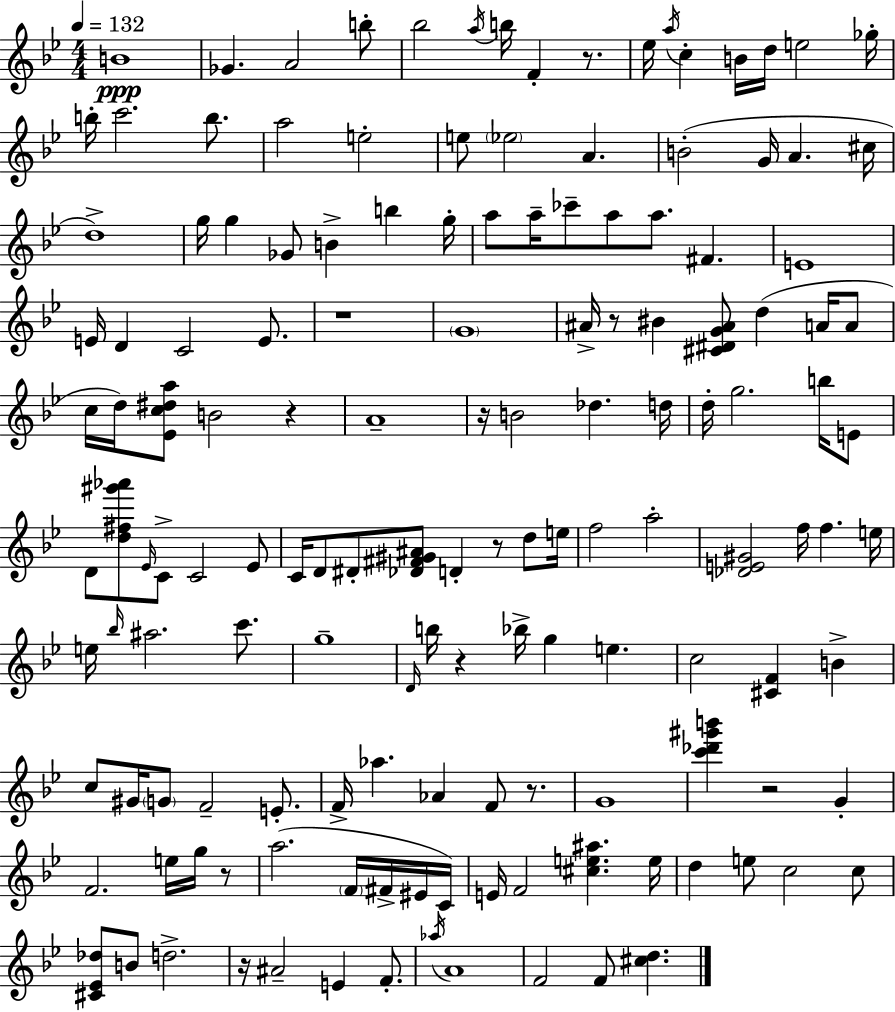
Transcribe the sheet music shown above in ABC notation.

X:1
T:
M:4/4
L:1/8
Q:1/4=132
K:Bb
!ppp!=B8 | _G3 A4 .=b | b4 {/a/2} =b/2 .F2 z3/2 | e/2 {/a/2} .c2 =B/2 d/2 =e4 ._g/2 |
.=b/2 c'6 =b3/2 | a4 .=e4 | =e _e4 A3 | (.=B4 G/2 A3 ^c/2 |
!accent!d8) | g/2 g2 _G !accent!=B2 =b2 .=g/2 | a !tenuto!a/2 !tenuto!_c' a a3/2 ^F3 | =E8 |
=E/2 D2 C4 =E3/2 | z8 | G8 | !accent!^A/2 z ^B2 [^C^DG^A] (=d2 =A/2 =A |
c/2 d/2) [Ec^da] =B4 z2 | !tenuto!A8 | z/2 =B4 _d3 =d/2 | .d/2 g6 =b/2 =E |
D [d^f^g'_a'] {E/2} !accent!C C4 E | C/2 D .^D [_D^F^G^A] .=D2 z =d =e/2 | f4 .a4 | [_D=E^G]4 f/2 f3 =e/2 |
=e/2 {b/2} ^a6 c'3/2 | !tenuto!g8 | {D/2} =b/2 z2 !accent!_b/2 g2 =e3 | c4 [^CF]2 !accent!=B2 |
c ^G/2 =G !tenuto!F4 .=E3/2 | !accent!F/2 _a3 _A2 F z3/2 | G8 | [c'_d'^g'=b']2 z4 .=G2 |
F6 =e/2 g/2 z | (a6 F/2 !accent!^F/2 ^E/2 C/2) | =E/2 F4 [^c=e^a]3 =e/2 | d2 =e c4 c |
[^CE_d] =B !accent!=d6 | z/2 !tenuto!^A4 =E2 .F3/2 | {/_a/2} =A8 | F4 F [^cd]3 |]